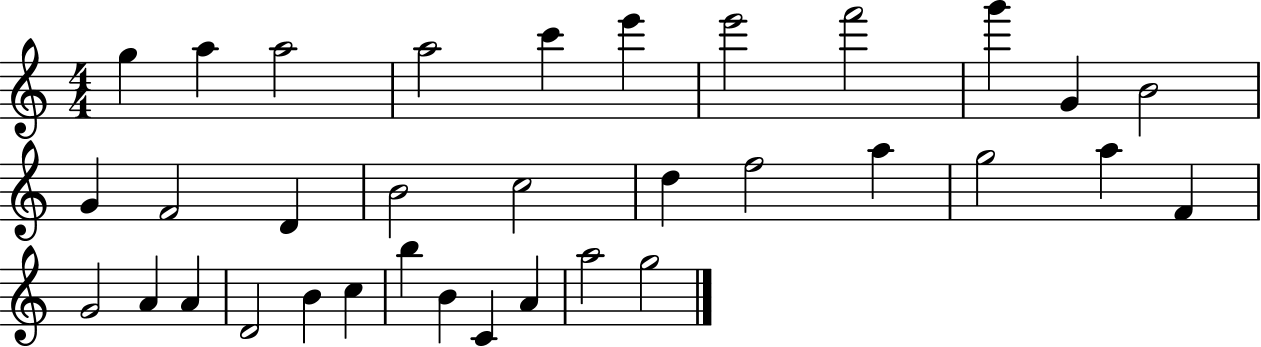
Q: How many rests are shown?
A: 0